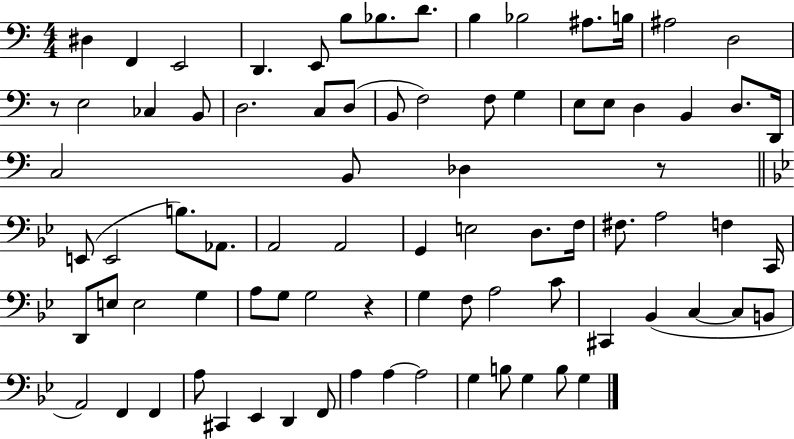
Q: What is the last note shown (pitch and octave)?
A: G3